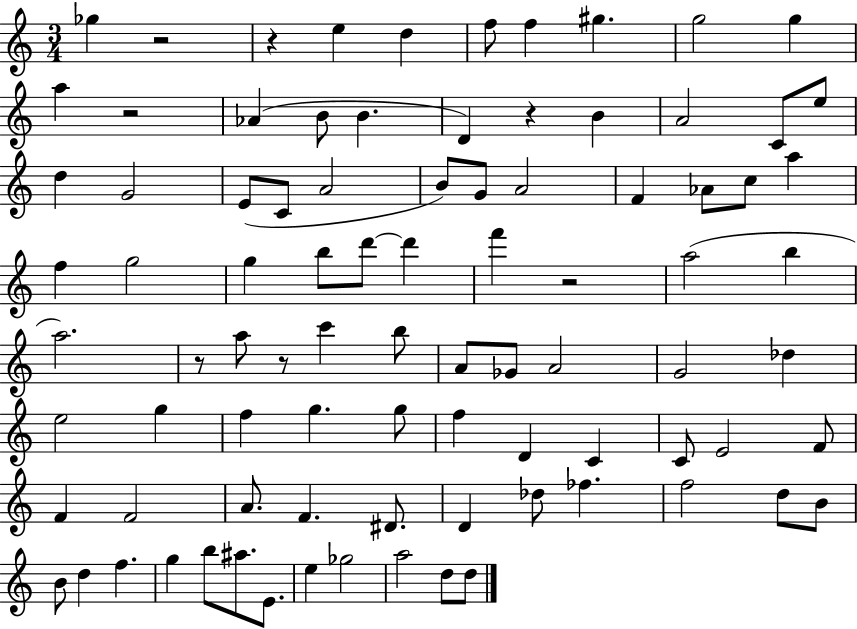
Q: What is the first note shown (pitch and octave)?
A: Gb5